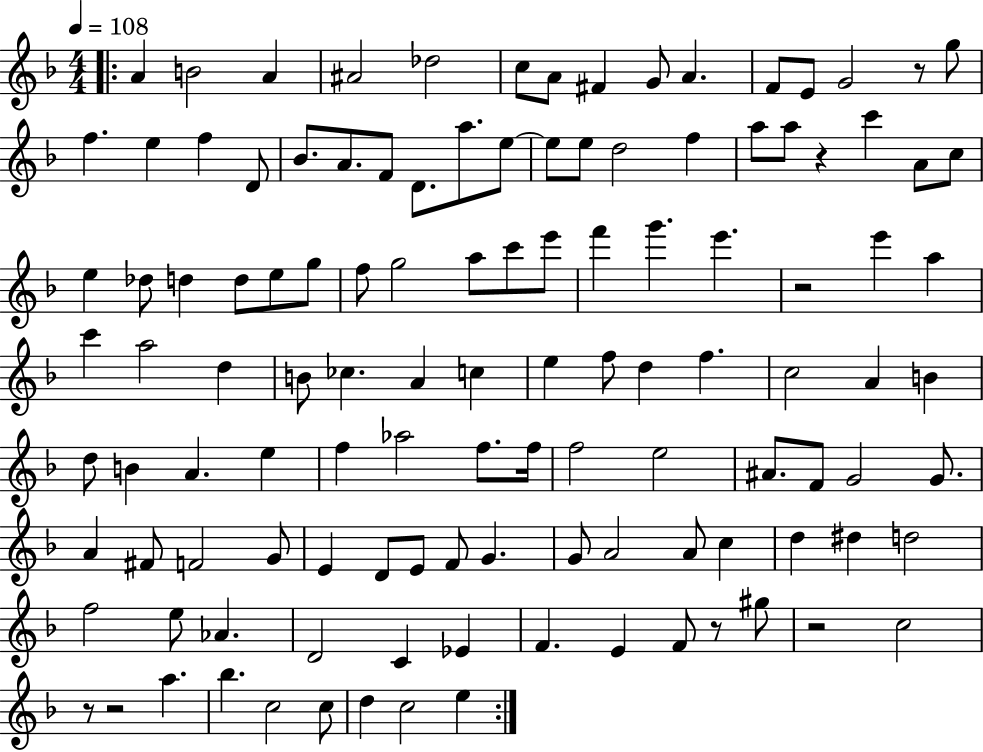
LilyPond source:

{
  \clef treble
  \numericTimeSignature
  \time 4/4
  \key f \major
  \tempo 4 = 108
  \repeat volta 2 { \bar ".|:" a'4 b'2 a'4 | ais'2 des''2 | c''8 a'8 fis'4 g'8 a'4. | f'8 e'8 g'2 r8 g''8 | \break f''4. e''4 f''4 d'8 | bes'8. a'8. f'8 d'8. a''8. e''8~ | e''8 e''8 d''2 f''4 | a''8 a''8 r4 c'''4 a'8 c''8 | \break e''4 des''8 d''4 d''8 e''8 g''8 | f''8 g''2 a''8 c'''8 e'''8 | f'''4 g'''4. e'''4. | r2 e'''4 a''4 | \break c'''4 a''2 d''4 | b'8 ces''4. a'4 c''4 | e''4 f''8 d''4 f''4. | c''2 a'4 b'4 | \break d''8 b'4 a'4. e''4 | f''4 aes''2 f''8. f''16 | f''2 e''2 | ais'8. f'8 g'2 g'8. | \break a'4 fis'8 f'2 g'8 | e'4 d'8 e'8 f'8 g'4. | g'8 a'2 a'8 c''4 | d''4 dis''4 d''2 | \break f''2 e''8 aes'4. | d'2 c'4 ees'4 | f'4. e'4 f'8 r8 gis''8 | r2 c''2 | \break r8 r2 a''4. | bes''4. c''2 c''8 | d''4 c''2 e''4 | }
}